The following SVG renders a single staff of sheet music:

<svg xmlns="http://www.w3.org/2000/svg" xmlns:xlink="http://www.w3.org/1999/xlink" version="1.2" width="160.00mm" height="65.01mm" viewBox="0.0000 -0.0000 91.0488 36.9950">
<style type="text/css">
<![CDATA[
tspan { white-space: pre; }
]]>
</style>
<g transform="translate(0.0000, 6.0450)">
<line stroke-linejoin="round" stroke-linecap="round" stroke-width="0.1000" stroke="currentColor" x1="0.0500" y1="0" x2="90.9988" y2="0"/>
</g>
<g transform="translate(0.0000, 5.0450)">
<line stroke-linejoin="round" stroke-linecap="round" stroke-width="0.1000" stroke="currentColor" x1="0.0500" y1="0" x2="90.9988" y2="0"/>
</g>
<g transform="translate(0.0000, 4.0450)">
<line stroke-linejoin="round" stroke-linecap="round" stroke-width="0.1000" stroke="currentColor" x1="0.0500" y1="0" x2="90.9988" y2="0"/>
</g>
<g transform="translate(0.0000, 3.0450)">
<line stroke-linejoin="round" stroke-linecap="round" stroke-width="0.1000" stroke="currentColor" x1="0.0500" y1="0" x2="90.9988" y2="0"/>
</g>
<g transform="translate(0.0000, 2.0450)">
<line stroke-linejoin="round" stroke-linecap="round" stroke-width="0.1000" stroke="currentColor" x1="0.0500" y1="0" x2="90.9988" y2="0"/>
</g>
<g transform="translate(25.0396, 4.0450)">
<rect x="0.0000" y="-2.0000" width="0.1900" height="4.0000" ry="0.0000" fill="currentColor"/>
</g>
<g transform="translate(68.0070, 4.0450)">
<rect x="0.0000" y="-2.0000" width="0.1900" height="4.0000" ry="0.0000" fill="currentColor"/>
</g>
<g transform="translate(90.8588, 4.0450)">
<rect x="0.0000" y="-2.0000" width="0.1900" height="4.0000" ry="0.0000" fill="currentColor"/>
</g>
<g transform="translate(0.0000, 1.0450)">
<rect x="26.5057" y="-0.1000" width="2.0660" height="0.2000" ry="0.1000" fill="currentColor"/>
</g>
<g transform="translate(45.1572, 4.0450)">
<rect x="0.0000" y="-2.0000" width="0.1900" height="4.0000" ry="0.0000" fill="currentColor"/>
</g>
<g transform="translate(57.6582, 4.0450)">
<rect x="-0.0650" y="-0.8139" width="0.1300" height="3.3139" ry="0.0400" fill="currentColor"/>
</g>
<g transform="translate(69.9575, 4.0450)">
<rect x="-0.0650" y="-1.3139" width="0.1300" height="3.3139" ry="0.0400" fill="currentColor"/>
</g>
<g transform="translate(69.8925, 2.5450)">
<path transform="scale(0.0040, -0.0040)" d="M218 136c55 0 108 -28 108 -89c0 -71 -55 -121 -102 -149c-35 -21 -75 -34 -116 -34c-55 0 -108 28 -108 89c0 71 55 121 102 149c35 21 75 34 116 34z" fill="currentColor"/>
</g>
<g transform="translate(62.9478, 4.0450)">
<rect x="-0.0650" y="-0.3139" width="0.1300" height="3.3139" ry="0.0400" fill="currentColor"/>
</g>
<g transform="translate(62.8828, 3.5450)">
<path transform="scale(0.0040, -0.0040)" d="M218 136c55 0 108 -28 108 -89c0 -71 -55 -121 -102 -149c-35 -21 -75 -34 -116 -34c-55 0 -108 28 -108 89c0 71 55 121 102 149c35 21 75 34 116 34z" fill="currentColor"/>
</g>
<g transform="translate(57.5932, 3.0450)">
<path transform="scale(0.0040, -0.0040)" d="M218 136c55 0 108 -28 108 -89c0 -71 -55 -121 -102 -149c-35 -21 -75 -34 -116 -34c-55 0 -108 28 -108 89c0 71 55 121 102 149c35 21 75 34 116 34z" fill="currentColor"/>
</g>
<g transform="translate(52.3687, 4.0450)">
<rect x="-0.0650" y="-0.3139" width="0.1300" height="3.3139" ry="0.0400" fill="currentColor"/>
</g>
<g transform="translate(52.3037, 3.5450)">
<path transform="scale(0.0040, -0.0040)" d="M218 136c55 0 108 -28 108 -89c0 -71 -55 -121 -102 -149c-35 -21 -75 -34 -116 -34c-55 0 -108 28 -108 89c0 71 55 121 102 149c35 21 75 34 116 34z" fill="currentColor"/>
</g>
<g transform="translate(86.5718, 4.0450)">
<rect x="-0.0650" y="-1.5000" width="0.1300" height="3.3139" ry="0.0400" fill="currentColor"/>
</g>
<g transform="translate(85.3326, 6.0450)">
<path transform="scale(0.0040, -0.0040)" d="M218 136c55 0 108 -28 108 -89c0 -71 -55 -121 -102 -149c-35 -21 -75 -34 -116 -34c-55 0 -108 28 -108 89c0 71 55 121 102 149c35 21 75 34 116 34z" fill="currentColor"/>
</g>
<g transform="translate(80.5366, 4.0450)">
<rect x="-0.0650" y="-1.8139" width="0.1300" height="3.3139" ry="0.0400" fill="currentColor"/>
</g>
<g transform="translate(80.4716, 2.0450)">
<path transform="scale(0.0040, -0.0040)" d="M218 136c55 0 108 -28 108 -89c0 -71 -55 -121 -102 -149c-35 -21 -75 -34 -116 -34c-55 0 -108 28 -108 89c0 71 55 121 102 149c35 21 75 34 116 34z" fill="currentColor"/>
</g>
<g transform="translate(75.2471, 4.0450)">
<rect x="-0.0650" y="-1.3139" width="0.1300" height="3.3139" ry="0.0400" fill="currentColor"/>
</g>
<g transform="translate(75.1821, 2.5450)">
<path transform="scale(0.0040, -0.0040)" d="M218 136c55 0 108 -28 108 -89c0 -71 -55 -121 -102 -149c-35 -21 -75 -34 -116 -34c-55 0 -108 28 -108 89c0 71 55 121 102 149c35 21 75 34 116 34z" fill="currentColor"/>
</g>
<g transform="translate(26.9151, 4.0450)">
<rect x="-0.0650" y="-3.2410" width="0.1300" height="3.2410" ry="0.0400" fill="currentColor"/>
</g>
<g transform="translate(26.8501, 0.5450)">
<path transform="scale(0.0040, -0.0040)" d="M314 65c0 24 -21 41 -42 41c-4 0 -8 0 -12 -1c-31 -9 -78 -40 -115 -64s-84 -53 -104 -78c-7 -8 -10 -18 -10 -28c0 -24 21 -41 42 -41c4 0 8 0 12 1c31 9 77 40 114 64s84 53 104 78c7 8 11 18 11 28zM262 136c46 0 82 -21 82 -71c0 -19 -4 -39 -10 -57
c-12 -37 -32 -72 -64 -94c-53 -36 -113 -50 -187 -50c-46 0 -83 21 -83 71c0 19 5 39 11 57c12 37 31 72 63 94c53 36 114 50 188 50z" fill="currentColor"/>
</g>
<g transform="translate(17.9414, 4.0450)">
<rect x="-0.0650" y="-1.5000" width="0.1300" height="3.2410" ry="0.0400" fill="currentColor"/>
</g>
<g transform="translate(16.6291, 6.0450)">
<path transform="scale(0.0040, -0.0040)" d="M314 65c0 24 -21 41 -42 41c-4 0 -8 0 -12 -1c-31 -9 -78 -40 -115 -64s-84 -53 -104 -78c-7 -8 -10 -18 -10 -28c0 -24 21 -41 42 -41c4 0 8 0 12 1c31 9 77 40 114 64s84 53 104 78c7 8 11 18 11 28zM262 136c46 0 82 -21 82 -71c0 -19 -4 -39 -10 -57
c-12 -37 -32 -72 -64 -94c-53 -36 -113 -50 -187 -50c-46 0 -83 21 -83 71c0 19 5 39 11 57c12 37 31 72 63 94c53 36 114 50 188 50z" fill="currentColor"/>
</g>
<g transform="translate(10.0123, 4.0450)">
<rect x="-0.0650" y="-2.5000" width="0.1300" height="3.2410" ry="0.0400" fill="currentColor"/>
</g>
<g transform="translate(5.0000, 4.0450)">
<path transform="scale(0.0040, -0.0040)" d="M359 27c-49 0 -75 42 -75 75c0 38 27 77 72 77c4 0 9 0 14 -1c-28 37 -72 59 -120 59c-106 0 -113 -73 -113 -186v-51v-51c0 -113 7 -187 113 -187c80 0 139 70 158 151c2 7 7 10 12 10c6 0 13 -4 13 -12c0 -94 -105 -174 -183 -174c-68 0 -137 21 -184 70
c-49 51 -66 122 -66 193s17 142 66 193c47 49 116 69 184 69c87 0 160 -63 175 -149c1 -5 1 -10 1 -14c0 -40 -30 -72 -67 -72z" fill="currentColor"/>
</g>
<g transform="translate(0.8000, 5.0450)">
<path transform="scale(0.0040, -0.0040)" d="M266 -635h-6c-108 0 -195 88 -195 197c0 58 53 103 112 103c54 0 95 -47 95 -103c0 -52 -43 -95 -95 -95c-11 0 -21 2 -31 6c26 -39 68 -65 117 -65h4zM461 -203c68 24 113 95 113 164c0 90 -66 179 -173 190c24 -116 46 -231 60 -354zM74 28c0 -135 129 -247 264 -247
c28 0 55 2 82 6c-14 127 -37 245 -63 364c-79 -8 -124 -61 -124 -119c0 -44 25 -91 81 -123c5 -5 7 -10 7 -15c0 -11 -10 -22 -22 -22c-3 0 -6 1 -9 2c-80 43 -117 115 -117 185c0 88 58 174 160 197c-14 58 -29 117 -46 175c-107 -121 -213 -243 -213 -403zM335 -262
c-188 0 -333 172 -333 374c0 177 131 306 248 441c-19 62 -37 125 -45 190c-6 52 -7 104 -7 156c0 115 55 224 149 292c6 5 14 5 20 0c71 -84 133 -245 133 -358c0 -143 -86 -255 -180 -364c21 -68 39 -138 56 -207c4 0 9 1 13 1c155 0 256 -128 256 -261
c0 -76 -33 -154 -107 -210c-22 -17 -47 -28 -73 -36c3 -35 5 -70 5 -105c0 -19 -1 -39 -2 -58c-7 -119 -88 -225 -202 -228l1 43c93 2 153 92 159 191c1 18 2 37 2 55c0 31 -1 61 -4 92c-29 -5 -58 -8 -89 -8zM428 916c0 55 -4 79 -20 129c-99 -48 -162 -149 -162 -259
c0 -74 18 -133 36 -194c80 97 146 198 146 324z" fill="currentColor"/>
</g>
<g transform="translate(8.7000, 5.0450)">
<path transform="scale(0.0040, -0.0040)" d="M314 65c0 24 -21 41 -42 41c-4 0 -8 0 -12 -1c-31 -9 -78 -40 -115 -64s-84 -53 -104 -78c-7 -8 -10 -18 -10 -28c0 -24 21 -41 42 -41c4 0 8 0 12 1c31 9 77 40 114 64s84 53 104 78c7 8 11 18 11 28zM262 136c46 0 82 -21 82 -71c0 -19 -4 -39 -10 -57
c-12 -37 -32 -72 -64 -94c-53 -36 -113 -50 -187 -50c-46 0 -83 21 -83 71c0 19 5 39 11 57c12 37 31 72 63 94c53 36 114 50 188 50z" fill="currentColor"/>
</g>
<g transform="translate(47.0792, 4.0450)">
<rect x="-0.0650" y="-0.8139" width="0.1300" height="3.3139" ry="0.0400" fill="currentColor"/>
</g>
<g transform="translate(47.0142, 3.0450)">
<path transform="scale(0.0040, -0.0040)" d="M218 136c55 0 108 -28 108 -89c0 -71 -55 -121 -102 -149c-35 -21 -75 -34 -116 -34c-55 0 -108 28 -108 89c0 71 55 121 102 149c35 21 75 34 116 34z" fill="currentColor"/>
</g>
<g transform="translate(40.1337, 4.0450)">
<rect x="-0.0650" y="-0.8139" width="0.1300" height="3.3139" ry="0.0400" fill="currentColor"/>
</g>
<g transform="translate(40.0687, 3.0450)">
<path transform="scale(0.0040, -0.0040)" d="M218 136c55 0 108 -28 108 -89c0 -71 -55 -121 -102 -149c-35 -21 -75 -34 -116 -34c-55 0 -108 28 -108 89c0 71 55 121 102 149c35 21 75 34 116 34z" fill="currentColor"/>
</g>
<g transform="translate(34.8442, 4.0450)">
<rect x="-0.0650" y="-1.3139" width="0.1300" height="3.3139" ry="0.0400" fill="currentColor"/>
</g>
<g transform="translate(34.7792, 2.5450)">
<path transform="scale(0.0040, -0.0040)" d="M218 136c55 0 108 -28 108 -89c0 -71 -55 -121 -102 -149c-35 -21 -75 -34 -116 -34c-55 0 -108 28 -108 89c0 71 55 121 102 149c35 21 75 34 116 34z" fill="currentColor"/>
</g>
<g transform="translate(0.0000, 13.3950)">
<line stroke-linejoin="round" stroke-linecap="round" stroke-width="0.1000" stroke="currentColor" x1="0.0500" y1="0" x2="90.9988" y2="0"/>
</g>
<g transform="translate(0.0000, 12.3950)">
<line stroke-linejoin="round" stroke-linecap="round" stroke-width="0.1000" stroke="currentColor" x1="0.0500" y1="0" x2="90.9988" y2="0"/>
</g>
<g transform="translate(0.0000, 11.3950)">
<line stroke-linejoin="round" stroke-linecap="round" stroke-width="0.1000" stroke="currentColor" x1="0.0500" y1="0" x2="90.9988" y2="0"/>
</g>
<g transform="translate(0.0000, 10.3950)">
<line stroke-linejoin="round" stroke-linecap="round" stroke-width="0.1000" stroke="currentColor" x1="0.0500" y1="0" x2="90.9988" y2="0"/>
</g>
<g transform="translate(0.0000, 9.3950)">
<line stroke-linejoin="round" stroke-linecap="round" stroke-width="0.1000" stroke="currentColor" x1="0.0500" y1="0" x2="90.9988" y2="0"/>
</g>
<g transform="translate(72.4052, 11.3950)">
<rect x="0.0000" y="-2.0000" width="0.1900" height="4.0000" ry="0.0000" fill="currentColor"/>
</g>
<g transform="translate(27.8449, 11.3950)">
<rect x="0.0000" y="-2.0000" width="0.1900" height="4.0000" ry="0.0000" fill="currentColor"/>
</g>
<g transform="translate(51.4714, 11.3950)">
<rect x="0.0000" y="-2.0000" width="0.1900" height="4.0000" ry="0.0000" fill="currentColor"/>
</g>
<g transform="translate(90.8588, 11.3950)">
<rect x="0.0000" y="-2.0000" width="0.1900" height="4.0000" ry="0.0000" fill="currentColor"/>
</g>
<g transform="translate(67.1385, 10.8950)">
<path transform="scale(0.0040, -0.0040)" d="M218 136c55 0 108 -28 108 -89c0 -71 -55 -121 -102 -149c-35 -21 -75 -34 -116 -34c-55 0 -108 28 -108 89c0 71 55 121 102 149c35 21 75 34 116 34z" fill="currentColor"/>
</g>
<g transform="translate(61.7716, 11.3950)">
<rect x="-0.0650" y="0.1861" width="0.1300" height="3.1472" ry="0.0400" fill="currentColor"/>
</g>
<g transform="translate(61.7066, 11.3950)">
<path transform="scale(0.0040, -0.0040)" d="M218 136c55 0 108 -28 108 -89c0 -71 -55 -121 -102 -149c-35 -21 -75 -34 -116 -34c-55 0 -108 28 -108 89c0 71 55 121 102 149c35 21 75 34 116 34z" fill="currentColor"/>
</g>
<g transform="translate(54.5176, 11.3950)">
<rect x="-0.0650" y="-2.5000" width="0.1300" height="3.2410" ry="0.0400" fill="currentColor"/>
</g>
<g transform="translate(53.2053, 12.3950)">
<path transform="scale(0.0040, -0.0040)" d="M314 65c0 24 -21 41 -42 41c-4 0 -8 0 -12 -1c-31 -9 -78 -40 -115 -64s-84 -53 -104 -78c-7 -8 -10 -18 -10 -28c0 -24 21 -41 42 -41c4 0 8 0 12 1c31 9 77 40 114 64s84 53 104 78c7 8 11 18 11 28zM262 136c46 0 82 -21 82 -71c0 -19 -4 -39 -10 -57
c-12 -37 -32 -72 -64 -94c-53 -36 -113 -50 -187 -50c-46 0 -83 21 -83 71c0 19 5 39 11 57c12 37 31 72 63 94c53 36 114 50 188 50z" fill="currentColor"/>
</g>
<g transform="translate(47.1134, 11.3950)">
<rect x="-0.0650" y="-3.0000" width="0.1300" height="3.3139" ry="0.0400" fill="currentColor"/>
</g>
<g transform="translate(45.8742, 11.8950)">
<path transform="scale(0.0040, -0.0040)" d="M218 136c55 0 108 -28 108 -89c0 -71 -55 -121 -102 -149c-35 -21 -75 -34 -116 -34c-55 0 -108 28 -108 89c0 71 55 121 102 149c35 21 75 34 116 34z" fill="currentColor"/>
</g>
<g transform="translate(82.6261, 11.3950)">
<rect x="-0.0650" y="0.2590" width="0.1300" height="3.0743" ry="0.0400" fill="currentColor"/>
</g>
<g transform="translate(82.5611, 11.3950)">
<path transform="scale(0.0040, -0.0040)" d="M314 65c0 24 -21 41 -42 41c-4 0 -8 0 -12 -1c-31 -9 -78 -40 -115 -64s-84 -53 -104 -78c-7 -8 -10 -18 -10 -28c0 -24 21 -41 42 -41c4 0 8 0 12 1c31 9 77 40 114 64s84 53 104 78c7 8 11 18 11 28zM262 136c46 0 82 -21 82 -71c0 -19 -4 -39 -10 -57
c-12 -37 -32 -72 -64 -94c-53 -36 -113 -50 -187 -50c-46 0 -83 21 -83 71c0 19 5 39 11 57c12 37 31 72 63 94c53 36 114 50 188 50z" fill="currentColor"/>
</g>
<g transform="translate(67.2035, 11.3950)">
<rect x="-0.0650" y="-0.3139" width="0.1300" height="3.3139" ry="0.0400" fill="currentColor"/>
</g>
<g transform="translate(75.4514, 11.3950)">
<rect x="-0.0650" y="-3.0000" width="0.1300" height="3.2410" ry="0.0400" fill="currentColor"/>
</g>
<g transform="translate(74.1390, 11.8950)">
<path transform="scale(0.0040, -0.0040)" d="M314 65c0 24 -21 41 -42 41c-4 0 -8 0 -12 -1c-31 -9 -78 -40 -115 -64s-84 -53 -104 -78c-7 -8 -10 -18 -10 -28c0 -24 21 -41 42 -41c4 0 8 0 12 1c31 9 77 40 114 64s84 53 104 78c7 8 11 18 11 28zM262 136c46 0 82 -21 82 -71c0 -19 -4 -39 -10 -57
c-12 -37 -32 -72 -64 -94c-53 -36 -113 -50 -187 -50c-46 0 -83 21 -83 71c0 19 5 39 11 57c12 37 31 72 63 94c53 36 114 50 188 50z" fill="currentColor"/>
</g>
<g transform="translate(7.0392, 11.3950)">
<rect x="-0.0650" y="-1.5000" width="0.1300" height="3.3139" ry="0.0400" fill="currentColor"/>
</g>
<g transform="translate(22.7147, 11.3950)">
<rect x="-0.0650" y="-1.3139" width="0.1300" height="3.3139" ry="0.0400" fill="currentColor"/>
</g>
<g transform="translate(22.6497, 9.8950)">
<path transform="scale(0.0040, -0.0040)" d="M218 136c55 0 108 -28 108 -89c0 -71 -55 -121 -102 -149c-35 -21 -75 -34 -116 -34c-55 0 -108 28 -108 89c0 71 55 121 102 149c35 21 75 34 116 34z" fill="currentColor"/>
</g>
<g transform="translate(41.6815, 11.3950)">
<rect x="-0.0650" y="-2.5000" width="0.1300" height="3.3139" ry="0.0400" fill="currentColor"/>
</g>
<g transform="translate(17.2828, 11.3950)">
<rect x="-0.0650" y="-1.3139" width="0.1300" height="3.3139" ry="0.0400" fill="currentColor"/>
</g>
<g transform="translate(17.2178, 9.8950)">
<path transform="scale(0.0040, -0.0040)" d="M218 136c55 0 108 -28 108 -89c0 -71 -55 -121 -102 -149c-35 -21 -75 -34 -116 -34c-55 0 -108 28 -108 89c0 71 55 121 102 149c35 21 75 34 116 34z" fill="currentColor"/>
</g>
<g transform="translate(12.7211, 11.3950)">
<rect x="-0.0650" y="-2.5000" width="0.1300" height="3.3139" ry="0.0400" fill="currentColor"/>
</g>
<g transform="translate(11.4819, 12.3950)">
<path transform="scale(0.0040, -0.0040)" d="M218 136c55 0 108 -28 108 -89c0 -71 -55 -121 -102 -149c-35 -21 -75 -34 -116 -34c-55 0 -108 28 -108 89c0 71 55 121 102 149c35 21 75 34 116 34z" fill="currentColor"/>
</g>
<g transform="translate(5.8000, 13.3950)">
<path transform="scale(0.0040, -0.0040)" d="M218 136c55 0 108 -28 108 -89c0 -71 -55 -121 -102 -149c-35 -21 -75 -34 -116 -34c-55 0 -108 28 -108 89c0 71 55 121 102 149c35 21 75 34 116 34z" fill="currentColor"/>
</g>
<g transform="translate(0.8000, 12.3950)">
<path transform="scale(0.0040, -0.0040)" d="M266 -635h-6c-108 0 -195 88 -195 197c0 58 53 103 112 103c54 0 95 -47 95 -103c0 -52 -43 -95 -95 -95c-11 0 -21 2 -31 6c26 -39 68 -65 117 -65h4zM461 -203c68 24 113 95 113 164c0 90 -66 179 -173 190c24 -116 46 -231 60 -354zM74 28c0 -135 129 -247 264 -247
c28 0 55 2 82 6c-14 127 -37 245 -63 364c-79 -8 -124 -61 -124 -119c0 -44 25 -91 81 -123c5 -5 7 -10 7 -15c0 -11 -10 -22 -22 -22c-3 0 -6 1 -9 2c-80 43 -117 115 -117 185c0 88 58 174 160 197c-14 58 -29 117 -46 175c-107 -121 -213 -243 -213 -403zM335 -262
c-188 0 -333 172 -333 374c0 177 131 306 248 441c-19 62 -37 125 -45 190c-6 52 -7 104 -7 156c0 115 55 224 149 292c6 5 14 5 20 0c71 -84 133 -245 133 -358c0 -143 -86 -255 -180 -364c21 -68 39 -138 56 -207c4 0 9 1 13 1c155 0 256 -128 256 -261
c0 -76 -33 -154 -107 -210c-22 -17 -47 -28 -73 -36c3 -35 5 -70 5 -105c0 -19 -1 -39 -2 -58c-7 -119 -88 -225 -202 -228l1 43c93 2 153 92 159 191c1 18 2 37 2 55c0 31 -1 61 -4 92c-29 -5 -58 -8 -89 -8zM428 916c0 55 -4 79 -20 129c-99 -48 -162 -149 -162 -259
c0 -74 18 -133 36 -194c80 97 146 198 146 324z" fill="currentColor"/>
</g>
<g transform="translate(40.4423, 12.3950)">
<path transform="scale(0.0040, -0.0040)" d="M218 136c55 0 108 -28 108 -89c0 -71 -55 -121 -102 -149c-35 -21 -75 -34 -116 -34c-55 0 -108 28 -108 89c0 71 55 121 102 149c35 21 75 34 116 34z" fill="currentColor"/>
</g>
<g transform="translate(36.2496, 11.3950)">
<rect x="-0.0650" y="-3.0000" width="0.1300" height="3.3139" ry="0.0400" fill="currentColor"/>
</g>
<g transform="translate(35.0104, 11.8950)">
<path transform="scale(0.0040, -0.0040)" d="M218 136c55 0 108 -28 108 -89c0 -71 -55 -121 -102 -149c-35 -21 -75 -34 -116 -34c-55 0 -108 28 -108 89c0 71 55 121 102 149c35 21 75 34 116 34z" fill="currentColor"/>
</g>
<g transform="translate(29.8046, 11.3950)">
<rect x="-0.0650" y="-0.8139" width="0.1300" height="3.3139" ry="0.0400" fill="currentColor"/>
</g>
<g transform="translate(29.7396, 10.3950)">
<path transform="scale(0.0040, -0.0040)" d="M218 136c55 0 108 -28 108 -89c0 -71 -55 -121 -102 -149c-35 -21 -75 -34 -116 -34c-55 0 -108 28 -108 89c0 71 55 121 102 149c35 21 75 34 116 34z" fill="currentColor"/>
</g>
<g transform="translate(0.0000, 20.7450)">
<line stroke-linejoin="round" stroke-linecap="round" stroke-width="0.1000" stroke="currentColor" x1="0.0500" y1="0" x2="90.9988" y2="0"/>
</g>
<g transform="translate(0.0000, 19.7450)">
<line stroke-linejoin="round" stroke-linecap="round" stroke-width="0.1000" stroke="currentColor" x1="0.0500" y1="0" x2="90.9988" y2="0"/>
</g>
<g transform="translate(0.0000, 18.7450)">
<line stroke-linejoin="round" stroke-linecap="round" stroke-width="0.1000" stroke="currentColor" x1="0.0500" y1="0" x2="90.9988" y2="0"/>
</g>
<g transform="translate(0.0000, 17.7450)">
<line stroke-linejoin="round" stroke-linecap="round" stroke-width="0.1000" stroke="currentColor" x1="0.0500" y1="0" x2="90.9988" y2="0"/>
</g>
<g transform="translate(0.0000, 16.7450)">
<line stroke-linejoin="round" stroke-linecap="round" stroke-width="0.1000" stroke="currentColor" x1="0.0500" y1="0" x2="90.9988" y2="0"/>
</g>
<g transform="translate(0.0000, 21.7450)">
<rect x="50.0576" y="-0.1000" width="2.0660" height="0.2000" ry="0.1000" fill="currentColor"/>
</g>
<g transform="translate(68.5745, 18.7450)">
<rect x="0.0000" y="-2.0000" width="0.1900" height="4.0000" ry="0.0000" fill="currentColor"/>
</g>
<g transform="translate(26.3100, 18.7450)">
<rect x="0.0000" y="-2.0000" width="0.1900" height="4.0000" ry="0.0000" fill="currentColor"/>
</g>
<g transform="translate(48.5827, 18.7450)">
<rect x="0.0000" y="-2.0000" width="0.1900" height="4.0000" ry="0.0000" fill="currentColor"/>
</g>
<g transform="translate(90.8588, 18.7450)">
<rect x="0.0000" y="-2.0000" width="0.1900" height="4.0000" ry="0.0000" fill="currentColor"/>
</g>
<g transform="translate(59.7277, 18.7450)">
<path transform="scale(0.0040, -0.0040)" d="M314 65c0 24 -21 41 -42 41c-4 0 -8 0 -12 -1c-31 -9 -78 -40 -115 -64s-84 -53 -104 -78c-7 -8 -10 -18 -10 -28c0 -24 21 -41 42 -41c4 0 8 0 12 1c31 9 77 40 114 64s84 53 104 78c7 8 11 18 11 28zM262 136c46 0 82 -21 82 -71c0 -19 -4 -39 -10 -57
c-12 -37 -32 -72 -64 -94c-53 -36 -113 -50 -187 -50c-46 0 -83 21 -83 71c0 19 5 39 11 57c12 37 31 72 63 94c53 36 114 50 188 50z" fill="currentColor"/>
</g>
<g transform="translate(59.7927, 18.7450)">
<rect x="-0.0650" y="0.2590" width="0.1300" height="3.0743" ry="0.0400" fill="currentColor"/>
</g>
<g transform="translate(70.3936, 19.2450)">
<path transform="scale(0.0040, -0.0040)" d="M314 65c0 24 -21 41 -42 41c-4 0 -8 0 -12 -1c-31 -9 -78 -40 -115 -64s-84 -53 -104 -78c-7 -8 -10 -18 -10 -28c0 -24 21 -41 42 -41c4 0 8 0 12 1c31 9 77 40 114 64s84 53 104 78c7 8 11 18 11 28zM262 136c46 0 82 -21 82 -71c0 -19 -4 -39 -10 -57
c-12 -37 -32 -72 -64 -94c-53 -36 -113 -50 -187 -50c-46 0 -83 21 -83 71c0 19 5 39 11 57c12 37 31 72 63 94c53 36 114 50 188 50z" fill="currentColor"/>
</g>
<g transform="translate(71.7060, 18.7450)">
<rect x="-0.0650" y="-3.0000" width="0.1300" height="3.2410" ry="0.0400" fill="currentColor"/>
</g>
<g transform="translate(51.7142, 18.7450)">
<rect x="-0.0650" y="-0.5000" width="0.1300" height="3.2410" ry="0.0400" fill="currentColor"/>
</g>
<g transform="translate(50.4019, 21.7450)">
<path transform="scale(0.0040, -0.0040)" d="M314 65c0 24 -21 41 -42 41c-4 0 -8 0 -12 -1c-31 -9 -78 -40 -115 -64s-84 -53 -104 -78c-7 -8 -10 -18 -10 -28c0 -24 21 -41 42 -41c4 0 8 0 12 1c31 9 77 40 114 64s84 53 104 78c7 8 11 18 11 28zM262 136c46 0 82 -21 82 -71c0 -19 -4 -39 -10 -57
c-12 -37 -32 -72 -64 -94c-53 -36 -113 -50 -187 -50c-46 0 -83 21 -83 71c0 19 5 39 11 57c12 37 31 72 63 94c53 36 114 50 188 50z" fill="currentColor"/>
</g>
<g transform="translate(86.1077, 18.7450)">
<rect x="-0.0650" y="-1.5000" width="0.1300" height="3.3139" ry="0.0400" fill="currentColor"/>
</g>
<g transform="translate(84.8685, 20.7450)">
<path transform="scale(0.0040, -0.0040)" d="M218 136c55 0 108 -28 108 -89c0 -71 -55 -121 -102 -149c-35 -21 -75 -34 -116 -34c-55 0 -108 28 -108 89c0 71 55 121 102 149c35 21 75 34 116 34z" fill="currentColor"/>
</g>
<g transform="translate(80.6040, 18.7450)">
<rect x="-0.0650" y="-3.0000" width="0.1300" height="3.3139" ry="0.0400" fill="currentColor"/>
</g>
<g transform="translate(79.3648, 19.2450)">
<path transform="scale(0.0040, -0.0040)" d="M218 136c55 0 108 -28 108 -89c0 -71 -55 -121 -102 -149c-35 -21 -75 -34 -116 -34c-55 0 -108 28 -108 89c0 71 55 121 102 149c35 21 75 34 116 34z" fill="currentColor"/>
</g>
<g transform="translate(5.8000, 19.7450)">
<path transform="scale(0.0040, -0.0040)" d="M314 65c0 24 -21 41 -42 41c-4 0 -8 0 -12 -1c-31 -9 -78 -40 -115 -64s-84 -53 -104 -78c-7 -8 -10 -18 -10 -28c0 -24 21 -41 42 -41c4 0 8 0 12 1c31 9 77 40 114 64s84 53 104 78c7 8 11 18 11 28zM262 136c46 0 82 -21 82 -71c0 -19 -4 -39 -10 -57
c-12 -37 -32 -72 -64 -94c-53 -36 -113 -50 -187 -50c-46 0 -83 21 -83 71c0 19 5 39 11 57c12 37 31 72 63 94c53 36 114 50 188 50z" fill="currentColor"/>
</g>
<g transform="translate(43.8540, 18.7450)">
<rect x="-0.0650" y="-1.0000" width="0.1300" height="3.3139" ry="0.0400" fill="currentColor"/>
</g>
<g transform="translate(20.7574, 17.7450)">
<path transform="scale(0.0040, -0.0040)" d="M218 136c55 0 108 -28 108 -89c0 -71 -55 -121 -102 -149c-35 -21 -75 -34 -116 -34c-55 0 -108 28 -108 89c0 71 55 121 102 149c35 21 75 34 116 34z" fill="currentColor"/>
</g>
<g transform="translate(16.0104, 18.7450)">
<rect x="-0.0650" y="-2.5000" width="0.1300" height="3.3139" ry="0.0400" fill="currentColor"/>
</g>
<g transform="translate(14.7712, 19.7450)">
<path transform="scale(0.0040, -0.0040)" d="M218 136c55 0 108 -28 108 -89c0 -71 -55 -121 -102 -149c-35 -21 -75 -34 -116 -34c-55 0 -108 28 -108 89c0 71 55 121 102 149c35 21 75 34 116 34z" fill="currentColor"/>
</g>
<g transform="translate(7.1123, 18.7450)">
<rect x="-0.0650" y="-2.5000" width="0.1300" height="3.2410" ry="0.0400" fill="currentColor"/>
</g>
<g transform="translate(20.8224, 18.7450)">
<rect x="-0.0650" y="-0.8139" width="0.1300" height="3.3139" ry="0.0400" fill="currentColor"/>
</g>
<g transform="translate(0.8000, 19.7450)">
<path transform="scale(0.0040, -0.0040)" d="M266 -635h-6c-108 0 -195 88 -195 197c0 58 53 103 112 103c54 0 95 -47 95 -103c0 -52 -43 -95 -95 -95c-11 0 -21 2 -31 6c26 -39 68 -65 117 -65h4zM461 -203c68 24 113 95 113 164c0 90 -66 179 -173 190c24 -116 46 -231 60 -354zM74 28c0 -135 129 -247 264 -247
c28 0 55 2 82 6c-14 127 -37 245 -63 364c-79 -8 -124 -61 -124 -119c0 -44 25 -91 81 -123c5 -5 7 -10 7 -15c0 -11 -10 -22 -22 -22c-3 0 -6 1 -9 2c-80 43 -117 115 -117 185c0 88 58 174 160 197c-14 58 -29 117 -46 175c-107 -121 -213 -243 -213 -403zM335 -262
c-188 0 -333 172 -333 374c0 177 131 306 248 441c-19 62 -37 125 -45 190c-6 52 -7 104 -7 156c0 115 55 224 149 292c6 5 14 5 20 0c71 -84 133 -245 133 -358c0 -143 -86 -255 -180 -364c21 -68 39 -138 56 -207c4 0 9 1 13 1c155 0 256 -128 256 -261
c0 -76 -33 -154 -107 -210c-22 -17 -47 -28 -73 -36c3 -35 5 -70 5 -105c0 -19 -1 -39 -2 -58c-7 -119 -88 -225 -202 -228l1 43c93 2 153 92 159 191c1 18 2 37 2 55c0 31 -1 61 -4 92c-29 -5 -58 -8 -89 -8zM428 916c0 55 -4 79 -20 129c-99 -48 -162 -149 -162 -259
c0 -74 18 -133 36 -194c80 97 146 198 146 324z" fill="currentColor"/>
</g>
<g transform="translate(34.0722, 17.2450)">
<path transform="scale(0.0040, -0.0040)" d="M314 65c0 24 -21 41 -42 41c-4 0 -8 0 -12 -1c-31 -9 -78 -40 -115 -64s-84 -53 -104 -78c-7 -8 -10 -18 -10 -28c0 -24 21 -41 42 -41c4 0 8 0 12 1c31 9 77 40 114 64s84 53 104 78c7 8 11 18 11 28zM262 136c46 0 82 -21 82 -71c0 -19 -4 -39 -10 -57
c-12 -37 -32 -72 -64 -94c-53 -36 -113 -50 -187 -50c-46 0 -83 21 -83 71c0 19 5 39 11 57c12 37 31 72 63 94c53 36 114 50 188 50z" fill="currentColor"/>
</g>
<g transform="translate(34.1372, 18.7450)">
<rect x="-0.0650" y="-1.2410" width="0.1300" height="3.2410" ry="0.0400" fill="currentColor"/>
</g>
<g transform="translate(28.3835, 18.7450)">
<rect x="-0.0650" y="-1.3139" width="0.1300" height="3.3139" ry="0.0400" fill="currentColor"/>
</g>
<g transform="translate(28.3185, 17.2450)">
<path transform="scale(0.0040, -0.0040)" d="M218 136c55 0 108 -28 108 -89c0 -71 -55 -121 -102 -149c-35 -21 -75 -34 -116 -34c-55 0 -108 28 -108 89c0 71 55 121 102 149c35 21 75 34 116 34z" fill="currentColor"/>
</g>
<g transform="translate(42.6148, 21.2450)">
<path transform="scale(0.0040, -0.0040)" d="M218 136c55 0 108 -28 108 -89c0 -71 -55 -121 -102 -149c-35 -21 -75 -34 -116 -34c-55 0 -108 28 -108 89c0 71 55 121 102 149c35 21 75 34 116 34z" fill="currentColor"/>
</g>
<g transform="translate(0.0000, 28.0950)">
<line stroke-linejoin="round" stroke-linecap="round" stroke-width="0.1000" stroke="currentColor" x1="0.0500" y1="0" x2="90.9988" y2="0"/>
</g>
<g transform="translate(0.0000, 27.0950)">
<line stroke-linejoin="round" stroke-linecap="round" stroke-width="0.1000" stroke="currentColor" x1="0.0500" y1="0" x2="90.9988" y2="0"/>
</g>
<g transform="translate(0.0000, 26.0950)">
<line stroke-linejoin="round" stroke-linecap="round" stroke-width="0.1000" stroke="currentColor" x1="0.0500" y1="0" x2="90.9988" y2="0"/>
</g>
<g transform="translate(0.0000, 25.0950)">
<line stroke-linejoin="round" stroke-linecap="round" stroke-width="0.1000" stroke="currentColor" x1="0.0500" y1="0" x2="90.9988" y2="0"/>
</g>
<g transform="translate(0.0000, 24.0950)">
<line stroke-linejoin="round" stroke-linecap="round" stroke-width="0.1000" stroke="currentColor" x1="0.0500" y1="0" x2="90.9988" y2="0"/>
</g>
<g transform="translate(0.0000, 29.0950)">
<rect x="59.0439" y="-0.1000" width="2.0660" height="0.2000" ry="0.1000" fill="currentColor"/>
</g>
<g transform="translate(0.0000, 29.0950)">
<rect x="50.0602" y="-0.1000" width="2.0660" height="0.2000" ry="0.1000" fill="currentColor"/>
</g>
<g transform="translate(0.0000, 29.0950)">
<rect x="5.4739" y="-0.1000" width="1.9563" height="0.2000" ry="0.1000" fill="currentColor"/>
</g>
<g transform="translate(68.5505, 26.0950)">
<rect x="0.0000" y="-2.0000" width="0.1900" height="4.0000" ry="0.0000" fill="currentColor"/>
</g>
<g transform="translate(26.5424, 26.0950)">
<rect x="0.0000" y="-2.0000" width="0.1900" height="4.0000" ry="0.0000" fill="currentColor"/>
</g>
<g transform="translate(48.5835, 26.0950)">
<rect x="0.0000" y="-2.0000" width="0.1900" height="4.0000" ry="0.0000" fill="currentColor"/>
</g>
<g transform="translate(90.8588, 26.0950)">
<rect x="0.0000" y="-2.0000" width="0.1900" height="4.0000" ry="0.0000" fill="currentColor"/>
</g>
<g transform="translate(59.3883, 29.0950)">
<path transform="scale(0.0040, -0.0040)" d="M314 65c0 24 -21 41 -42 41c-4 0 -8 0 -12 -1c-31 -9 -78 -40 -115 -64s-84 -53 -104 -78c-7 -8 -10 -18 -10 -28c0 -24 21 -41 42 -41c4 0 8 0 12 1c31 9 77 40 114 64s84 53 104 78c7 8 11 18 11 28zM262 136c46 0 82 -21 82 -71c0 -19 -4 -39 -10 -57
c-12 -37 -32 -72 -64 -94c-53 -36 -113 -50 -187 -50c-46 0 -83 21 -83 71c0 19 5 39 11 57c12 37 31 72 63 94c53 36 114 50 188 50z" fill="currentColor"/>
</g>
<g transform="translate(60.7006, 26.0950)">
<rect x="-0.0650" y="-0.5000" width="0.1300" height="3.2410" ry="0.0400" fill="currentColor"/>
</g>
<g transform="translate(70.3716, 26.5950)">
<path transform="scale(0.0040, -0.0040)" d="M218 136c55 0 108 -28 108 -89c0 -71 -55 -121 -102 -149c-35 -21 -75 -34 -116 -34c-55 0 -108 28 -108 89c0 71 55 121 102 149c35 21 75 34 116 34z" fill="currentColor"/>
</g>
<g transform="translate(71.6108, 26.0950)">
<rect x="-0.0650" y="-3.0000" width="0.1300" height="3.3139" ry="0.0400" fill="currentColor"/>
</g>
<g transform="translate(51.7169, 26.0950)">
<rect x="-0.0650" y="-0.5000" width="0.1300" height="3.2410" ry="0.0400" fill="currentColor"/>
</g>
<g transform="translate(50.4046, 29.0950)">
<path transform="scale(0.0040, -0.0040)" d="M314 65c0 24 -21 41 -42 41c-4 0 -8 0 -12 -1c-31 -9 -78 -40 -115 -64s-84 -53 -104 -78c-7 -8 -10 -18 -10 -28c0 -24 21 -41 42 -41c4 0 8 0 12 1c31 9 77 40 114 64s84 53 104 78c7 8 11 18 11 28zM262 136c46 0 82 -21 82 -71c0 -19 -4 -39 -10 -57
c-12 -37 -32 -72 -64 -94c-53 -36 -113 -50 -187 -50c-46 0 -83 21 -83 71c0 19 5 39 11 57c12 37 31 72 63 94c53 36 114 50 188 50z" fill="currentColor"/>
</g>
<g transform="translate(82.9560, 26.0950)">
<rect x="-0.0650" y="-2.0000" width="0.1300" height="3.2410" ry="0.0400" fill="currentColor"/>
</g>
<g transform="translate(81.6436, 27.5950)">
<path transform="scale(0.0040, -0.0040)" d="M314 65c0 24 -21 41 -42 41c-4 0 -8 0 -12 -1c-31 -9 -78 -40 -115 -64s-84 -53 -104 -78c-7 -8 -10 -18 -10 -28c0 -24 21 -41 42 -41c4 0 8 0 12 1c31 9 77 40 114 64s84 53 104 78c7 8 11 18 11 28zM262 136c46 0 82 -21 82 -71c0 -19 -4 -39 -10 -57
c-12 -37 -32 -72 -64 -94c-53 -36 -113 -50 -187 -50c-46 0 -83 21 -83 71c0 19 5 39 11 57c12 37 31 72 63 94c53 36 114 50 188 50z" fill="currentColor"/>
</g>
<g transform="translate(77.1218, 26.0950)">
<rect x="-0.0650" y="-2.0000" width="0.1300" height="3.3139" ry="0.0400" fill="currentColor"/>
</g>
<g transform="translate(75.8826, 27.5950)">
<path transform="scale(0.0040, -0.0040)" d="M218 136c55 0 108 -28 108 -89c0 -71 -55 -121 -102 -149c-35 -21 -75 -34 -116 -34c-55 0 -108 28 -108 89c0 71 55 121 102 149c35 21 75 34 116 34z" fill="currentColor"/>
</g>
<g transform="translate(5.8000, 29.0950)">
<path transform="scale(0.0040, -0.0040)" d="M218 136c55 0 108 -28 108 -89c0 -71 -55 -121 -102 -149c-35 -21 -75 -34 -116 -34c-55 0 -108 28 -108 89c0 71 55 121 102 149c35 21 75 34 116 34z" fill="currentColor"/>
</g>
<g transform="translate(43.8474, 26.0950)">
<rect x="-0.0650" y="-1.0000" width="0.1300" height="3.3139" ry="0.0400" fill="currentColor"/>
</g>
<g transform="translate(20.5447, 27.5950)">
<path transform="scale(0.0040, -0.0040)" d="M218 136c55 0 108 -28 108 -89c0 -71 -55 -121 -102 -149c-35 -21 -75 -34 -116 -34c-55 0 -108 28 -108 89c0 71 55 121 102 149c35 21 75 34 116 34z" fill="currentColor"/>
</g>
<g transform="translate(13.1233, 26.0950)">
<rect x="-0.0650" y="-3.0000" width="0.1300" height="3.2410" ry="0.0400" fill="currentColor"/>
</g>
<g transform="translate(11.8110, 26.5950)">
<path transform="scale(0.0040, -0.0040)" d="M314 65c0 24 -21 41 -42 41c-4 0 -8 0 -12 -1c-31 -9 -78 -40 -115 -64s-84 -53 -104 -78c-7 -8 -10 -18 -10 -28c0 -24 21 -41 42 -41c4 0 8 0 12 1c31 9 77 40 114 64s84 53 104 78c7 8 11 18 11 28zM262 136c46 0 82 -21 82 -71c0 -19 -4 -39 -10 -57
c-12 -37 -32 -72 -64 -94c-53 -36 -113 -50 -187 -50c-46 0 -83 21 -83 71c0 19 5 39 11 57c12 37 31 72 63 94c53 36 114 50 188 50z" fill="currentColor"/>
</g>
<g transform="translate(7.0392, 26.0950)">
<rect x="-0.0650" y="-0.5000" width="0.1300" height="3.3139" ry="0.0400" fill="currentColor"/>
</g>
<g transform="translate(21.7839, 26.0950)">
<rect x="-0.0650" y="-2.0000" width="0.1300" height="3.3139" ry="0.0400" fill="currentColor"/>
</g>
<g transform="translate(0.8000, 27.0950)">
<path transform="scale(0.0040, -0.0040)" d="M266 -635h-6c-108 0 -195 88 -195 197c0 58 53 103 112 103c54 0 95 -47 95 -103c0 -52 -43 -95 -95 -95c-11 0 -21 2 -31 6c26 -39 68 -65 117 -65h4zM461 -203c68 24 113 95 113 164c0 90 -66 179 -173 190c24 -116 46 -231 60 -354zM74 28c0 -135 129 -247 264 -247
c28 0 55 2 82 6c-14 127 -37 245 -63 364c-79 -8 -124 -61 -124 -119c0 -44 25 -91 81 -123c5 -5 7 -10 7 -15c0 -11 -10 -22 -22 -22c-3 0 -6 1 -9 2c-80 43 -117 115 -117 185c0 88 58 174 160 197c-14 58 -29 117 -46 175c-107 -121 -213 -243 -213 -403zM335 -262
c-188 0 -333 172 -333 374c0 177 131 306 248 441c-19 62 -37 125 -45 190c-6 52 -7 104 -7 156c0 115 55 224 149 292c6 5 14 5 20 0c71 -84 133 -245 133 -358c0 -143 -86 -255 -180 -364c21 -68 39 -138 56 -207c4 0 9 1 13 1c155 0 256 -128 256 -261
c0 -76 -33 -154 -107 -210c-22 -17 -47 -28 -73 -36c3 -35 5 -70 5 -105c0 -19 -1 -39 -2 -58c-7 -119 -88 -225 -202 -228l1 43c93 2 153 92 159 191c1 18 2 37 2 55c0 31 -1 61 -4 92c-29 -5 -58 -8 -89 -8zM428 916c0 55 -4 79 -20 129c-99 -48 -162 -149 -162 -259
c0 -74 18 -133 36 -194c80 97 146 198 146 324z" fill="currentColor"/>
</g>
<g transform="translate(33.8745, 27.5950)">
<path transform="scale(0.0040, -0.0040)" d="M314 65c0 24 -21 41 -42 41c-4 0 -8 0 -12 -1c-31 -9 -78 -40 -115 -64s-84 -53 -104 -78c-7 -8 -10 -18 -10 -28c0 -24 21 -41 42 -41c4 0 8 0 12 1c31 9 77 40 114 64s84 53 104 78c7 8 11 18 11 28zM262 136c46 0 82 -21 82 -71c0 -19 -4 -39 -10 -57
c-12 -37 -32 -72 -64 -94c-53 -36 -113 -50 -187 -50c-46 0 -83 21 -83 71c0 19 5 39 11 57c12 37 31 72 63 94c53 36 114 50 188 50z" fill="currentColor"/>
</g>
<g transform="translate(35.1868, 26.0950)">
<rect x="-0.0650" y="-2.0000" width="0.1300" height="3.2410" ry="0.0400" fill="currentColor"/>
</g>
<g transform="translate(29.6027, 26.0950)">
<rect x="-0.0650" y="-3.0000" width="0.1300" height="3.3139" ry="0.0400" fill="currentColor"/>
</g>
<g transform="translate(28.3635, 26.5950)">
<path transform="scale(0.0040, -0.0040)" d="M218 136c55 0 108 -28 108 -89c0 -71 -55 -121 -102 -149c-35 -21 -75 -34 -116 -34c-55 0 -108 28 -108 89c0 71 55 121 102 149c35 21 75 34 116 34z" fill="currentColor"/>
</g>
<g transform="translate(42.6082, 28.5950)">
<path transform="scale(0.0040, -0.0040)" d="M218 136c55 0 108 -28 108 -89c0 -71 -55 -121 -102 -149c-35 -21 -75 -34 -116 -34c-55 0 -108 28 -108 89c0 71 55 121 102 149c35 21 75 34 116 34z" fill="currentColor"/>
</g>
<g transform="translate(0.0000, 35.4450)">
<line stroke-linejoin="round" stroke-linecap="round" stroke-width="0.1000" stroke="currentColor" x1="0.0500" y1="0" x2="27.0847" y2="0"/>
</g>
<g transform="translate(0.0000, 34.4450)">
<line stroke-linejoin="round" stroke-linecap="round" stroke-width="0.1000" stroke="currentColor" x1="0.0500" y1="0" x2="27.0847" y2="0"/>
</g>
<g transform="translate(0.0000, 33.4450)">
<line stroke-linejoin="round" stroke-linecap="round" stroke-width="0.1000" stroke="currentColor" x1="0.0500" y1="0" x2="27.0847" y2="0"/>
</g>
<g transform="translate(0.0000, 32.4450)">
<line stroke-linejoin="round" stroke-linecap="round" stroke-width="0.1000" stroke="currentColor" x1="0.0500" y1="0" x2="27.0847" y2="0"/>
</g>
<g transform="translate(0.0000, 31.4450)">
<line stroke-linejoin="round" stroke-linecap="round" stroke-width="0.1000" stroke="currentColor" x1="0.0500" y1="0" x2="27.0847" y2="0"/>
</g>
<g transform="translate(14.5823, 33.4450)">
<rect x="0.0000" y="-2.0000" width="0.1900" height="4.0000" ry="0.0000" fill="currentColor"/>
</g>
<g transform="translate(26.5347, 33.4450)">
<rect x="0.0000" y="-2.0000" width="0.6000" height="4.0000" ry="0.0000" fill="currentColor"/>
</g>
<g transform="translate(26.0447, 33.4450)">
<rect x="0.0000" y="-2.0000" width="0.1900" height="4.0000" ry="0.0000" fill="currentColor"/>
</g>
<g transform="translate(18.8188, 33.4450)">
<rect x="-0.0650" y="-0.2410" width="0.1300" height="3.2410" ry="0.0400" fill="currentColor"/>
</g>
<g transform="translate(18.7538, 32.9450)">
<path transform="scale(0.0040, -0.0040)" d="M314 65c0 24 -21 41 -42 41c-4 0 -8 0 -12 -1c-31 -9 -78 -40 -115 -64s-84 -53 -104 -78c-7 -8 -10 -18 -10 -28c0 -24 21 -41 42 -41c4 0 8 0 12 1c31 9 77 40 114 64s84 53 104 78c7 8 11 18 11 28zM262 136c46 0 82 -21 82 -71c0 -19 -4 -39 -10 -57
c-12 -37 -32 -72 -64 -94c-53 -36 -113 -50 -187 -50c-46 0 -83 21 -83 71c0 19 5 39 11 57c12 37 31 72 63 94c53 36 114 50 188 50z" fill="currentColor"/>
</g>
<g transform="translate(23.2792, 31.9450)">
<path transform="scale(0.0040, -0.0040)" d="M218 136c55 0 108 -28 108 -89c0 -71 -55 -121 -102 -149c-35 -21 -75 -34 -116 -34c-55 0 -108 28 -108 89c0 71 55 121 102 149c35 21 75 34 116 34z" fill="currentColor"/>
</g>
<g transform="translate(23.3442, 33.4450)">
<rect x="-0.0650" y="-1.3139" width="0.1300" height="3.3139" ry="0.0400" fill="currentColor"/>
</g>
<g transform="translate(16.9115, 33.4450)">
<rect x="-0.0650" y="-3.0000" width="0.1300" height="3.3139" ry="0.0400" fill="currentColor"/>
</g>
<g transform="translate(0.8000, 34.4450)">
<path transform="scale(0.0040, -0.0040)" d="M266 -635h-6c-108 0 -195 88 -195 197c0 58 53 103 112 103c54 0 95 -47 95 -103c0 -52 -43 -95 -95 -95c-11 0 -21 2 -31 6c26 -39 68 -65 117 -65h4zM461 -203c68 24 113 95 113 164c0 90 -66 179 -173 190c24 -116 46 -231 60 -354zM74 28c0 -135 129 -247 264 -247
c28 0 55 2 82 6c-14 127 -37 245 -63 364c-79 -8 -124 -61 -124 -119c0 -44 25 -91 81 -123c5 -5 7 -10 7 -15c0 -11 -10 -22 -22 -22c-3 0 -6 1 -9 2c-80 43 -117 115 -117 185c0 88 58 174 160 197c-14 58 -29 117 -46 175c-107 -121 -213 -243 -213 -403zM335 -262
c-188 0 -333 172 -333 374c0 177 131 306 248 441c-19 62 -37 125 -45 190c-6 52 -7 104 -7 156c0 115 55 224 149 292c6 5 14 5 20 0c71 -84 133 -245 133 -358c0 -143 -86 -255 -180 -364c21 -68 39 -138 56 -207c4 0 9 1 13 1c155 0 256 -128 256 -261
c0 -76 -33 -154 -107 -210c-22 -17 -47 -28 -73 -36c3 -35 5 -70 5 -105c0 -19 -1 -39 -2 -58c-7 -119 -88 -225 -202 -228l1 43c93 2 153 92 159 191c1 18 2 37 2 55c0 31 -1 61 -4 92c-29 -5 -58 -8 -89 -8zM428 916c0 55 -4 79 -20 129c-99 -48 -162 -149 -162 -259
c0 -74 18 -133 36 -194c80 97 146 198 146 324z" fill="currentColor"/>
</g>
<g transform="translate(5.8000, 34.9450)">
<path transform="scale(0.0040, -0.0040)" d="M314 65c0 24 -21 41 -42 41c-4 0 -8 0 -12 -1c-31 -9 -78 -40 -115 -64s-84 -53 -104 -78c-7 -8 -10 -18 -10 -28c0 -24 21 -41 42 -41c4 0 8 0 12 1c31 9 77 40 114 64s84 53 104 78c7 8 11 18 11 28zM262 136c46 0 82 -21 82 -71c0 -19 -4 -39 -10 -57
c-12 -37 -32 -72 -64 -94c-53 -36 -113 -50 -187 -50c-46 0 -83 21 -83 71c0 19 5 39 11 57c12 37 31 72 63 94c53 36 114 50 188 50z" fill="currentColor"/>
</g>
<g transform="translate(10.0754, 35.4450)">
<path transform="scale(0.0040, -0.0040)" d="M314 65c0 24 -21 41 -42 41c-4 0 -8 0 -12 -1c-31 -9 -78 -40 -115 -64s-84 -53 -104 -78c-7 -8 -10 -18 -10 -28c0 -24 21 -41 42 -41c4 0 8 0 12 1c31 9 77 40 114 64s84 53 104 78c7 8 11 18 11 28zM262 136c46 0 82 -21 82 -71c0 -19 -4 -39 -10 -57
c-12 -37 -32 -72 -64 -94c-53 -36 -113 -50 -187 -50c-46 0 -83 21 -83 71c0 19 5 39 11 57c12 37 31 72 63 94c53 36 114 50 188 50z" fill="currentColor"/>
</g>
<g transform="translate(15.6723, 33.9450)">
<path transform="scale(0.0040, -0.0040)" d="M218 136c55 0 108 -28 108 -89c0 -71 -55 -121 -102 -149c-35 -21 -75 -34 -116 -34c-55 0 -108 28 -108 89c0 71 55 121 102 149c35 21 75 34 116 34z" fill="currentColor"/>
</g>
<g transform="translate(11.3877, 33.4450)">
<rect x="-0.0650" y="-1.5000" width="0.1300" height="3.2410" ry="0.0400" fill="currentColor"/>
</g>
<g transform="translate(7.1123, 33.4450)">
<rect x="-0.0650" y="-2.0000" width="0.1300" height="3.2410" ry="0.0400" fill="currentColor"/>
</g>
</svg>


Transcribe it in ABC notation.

X:1
T:
M:C
L:1/8
K:C
G4 E4 | b4 e2 d2 | d2 c2 d2 c2 | e2 e2 f2 E2 |
E2 G2 e2 e2 | d2 A2 G2 A2 | G4 B2 c2 | A4 B4 |
G4 G2 d2 | e2 e4 D2 | C4 B4 | A4 A2 E2 |
C2 A4 F2 | A2 F4 D2 | C4 C4 | A2 F2 F4 |
F4 E4 | A2 c4 e2 |]